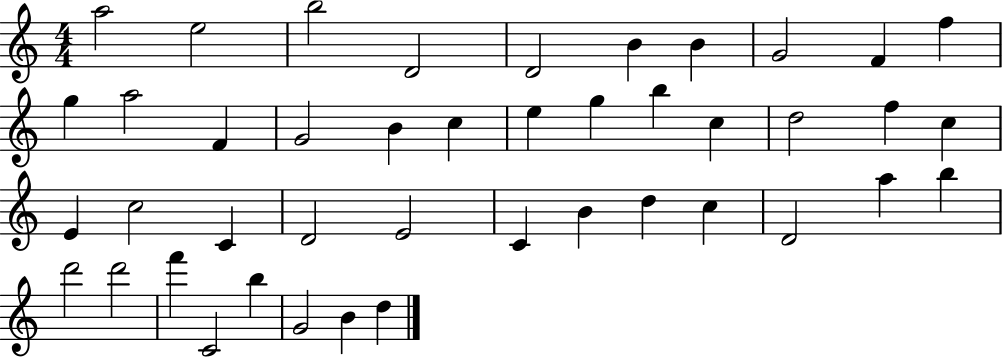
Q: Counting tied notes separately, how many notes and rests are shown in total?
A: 43